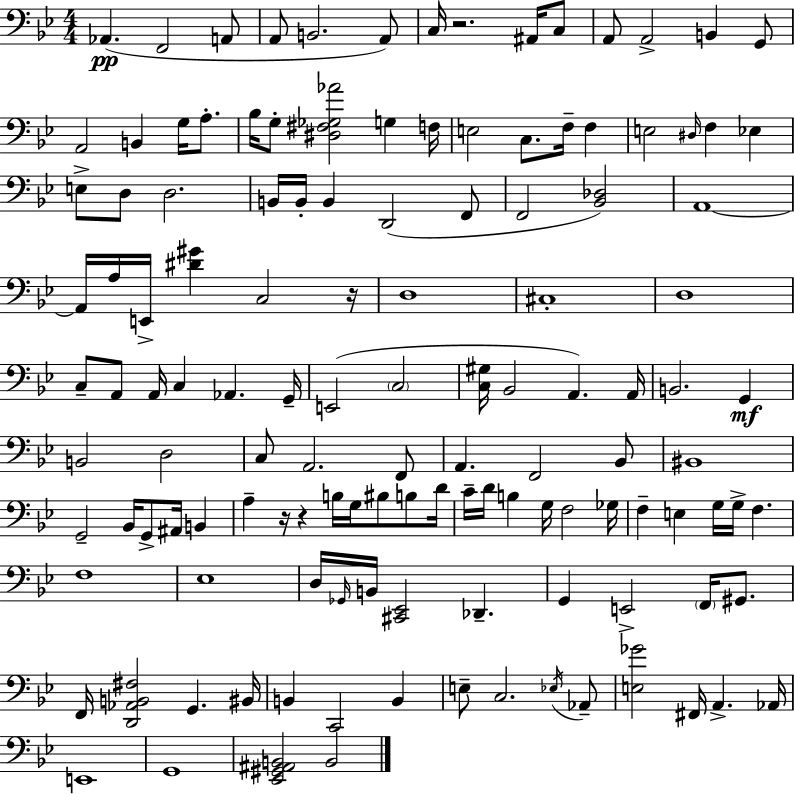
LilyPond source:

{
  \clef bass
  \numericTimeSignature
  \time 4/4
  \key g \minor
  aes,4.(\pp f,2 a,8 | a,8 b,2. a,8) | c16 r2. ais,16 c8 | a,8 a,2-> b,4 g,8 | \break a,2 b,4 g16 a8.-. | bes16 g8-. <dis fis ges aes'>2 g4 f16 | e2 c8. f16-- f4 | e2 \grace { dis16 } f4 ees4 | \break e8-> d8 d2. | b,16 b,16-. b,4 d,2( f,8 | f,2 <bes, des>2) | a,1~ | \break a,16 a16 e,16-> <dis' gis'>4 c2 r16 | d1 | cis1-. | d1 | \break c8-- a,8 a,16 c4 aes,4. g,16-- | e,2( \parenthesize c2 | <c gis>16 bes,2 a,4.) a,16 | b,2. g,4\mf | \break b,2 d2 | c8 a,2. f,8 | a,4. f,2 bes,8 | bis,1 | \break g,2-- bes,16 g,8-> ais,16 b,4 | a4-- r16 r4 b16 g16 bis8 b8 d'16 | c'16-- d'16 b4 g16 f2 ges16 | f4-- e4 g16 g16-> f4. | \break f1 | ees1 | d16 \grace { ges,16 } b,16 <cis, ees,>2 des,4.-- | g,4 e,2-> \parenthesize f,16 gis,8. | \break f,16 <d, aes, b, fis>2 g,4. bis,16 | b,4 c,2 b,4 | e8-- c2. \acciaccatura { ees16 } aes,8-- | <e ges'>2 fis,16 a,4.-> aes,16 | \break e,1 | g,1 | <ees, gis, ais, b,>2 b,2 | \bar "|."
}